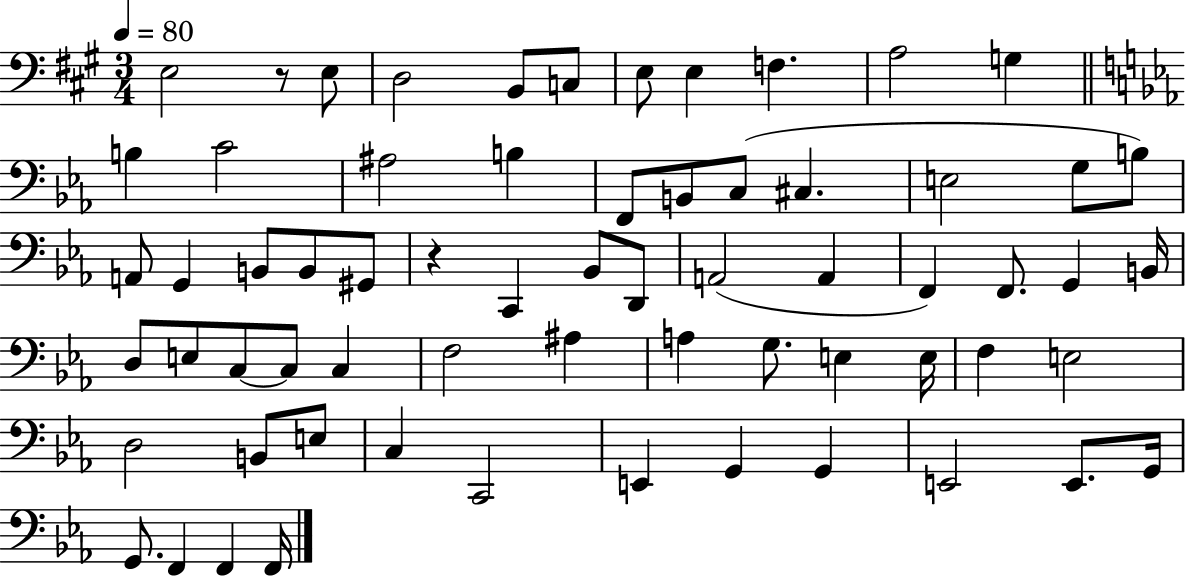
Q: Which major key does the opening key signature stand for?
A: A major